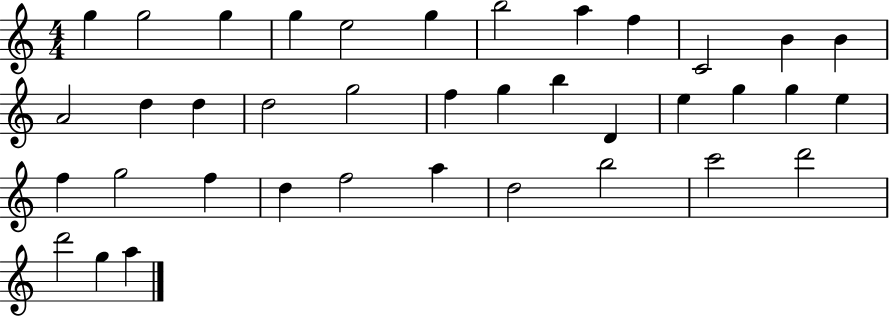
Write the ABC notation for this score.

X:1
T:
M:4/4
L:1/8
K:C
g2 g4 g2 | g2 e4 g2 | b4 a2 f2 | C4 B2 B2 |
A4 d2 d2 | d4 g4 | f2 g2 b2 D2 | e2 g2 g2 e2 |
f2 g4 f2 | d2 f4 a2 | d4 b4 | c'4 d'4 |
d'4 g2 a2 |]